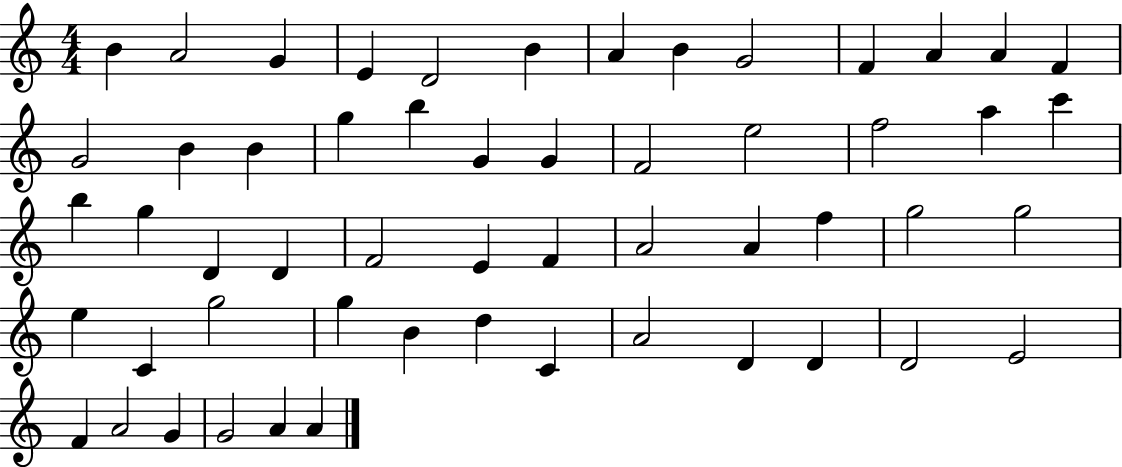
B4/q A4/h G4/q E4/q D4/h B4/q A4/q B4/q G4/h F4/q A4/q A4/q F4/q G4/h B4/q B4/q G5/q B5/q G4/q G4/q F4/h E5/h F5/h A5/q C6/q B5/q G5/q D4/q D4/q F4/h E4/q F4/q A4/h A4/q F5/q G5/h G5/h E5/q C4/q G5/h G5/q B4/q D5/q C4/q A4/h D4/q D4/q D4/h E4/h F4/q A4/h G4/q G4/h A4/q A4/q